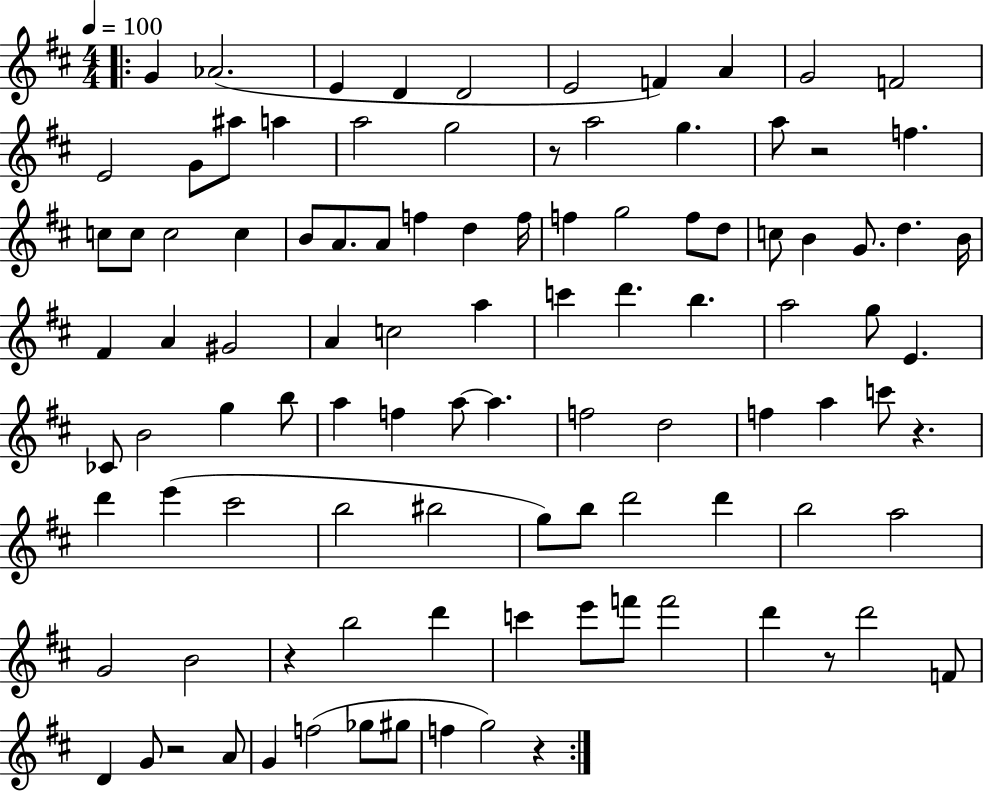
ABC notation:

X:1
T:
M:4/4
L:1/8
Q:1/4=100
K:D
|: G2 (_A6 | E2 D2 D4 | E4 =F2) A2 | G4 =F4 |
E4 G ^a =a2 | a4 g4 | z a4 g3 | a z4 =f3 |
=c =c =c4 =c2 | B A3/2 A =f2 d2 =f/2 | =f2 g4 =f d | =c B2 G3/2 d3 B/2 |
F2 A2 ^G4 | A2 =c4 a2 | =c'2 d'3 b3 | a4 g E3 |
_C B4 g2 b | a2 =f2 a- a3 | =f4 d4 | =f2 a2 =c' z3 |
d'2 (e'2 c'4 | b4 ^b4 | g) b d'4 d'2 | b4 a4 |
G4 B4 | z2 b4 d'2 | =c'2 e' =f' =f'4 | d'2 z d'4 =F |
D2 G z4 A | G2 (=f4 _g ^g | =f2 g4) z2 :|